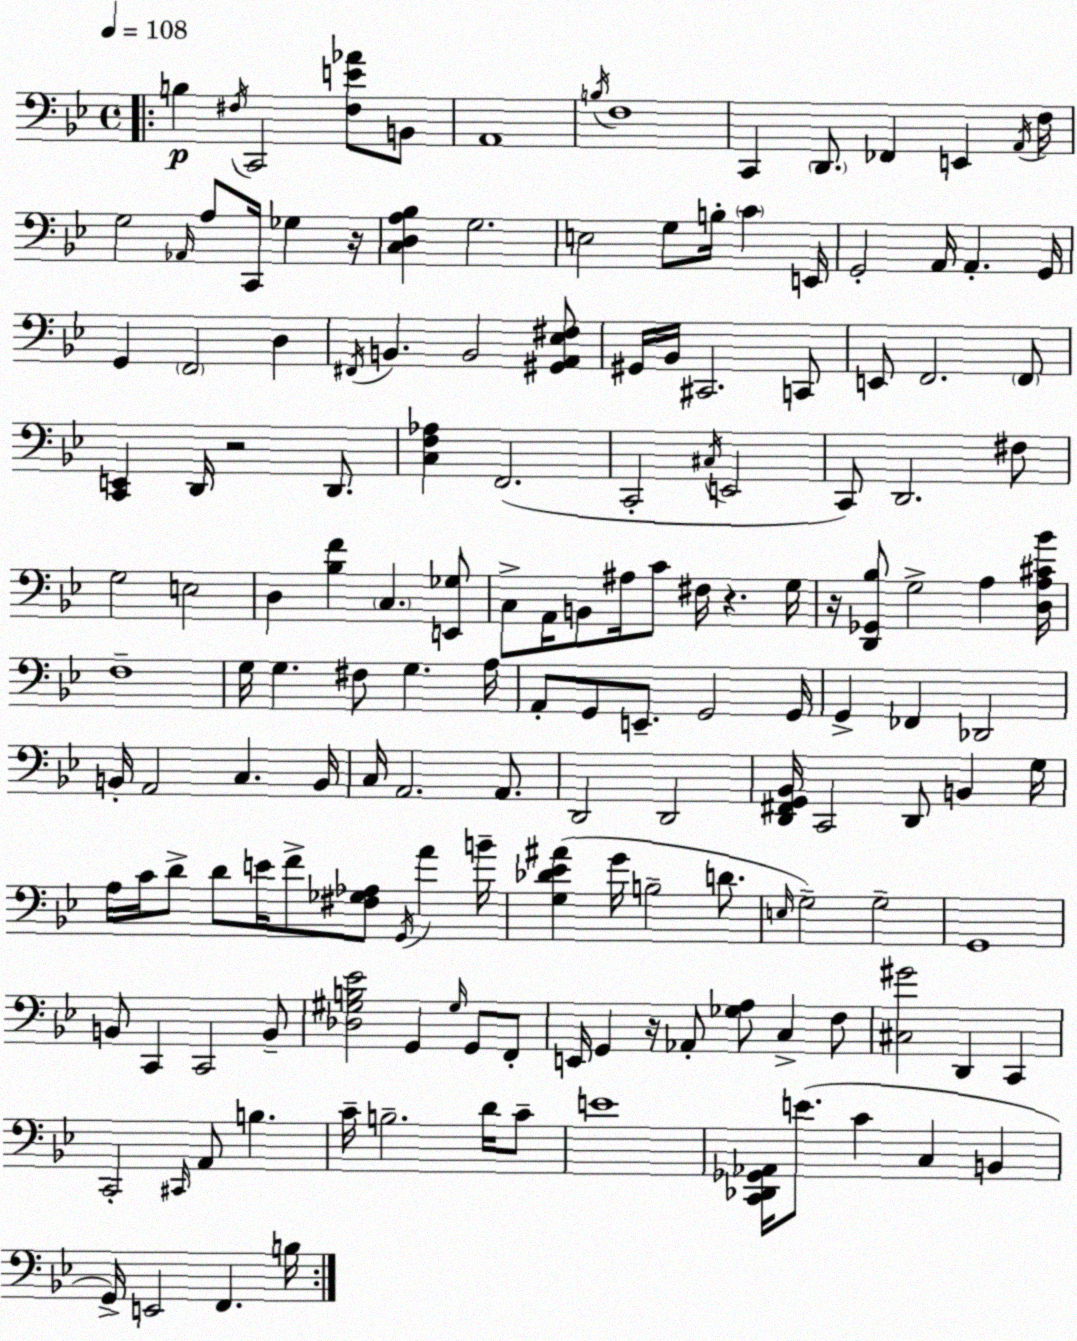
X:1
T:
M:C
L:1/8
Q:1/4=108
K:Bb clef=bass
|: !p!=B,2 {/^F,/2} C,,4 [^F,=E_A] =B,, | A,,8 | {/=B,/2} F,8 | C,,2 D,,3/2 _F,,2 =E,,2 {/A,,/2} =F,/2 |
G,4 {_A,,/2} =A, C,,/2 _G,2 z/2 | [C,D,A,B,]2 G,6 | =E,4 G, .=B,/2 C2 =E,,/2 | .G,,4 A,,/2 .A,,3 G,,/2 |
G,,2 F,,4 D,2 | {/^F,,/2} =B,,3 =B,,4 [^G,,A,,E,^F,] | ^G,,/2 B,,/2 ^C,,6 =C,, | =E,, F,,6 F,, |
[C,,=E,,]2 D,,/2 z4 D,,3/2 | [C,F,_A,]2 (F,,6 | .C,,4 {/^C,/2} =E,,4 | C,,) D,,6 ^F, |
G,4 =E,4 | D,2 [B,F]2 C,3 [=E,,_G,] | !accent!C, A,,/2 =B,, ^A,/2 C ^F,/2 z3 G,/2 | z/2 [D,,_G,,B,] !accent!=G,4 A,2 [D,A,^CB]/2 |
!tenuto!F,8 | G,/2 G,3 ^F, G,3 A,/2 | .A,, G,, !tenuto!=E,,3/2 G,,4 G,,/2 | !accent!G,,2 _F,,2 _D,,4 |
.=B,,/2 A,,4 C,3 =B,,/2 | C,/2 A,,6 A,,3/2 | D,,4 D,,4 | [D,,^F,,G,,B,,]/2 C,,4 D,, =B,,2 G,/2 |
A,/2 C/2 !accent!D D =E/2 !accent!F [^F,_G,_A,] {/=G,,/2} =A2 !tenuto!=B/2 | ([G,_DE^A]2 G/2 !tenuto!=B,4 =D3/2 | {=E,/2} !tenuto!G,4) !tenuto!G,4 | G,,8 |
=B,, C,,2 C,,4 !tenuto!=B,, | [_D,^G,=B,E]4 =G,,2 {^G,/2} =G,, .F,, | =E,,/2 G,,2 z/2 ._A,, [_G,=A,] !accent!C,2 F, | [^C,^G]4 D,,2 =C,,2 |
.C,,4 {^C,,/2} A,, =B,3 | !tenuto!C/2 !tenuto!=B,6 D/2 !tenuto!C | =E8 | [C,,_D,,_G,,_A,,]/2 (=E3/2 C2 C,2 =B,,2 |
!accent!G,,/2) =E,,4 F,,3 =B,/2 :|